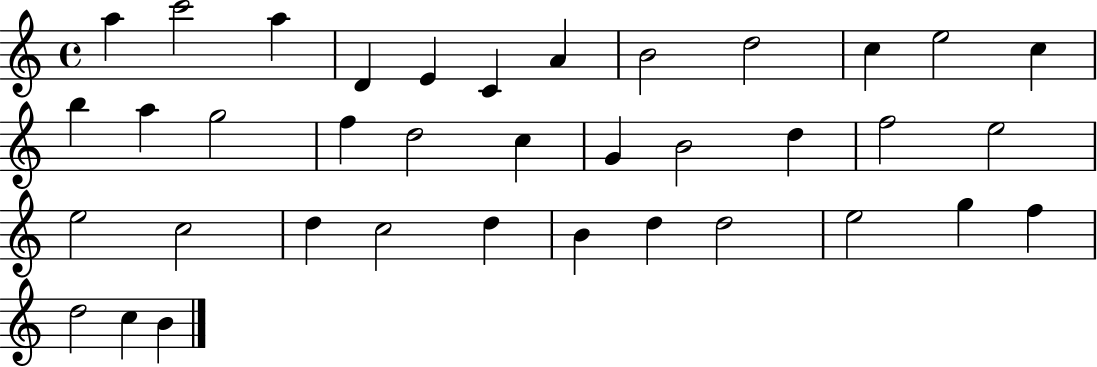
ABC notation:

X:1
T:
M:C
L:1/8
K:C
a2 c'4 a2 | D2 E2 C2 A2 | B4 d4 | c2 e4 c2 |
b2 a2 g4 | f2 d4 c2 | G2 B4 d2 | f4 e4 |
e4 c4 | d2 c4 d2 | B2 d2 d4 | e4 g2 f2 |
d4 c2 B2 |]